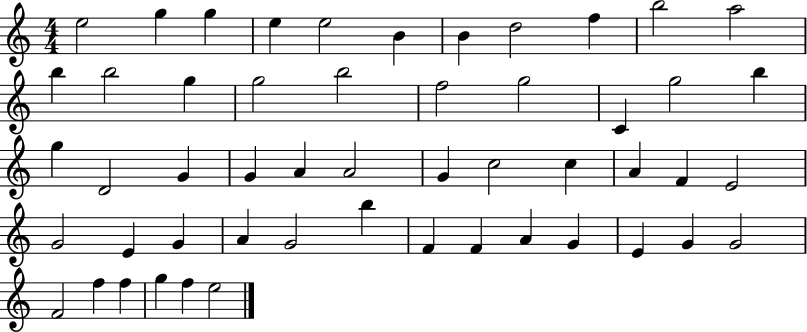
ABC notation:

X:1
T:
M:4/4
L:1/8
K:C
e4 g2 g2 | e2 e4 B2 | B2 d4 f2 | b4 a4 |
b2 b4 g2 | g4 b4 | f4 g4 | C2 g4 b2 |
g2 D4 G2 | G2 A2 A4 | G2 c4 c2 | A2 F2 E4 |
G4 E2 G2 | A2 G4 b2 | F2 F2 A2 G2 | E2 G2 G4 |
F4 f2 f2 | g2 f2 e4 |]